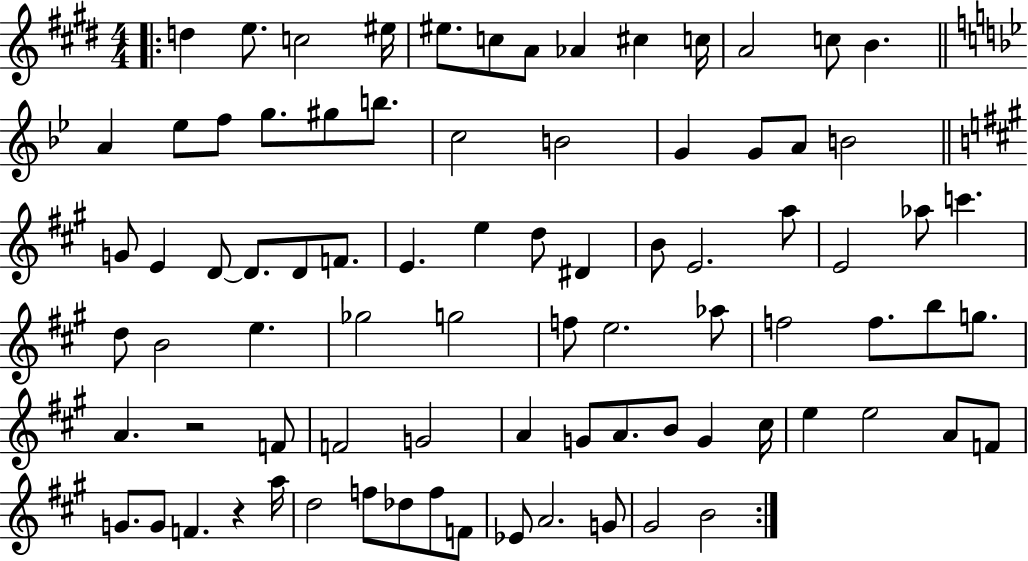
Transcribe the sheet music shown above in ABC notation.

X:1
T:
M:4/4
L:1/8
K:E
|: =d2 e3/2 =c4 ^e/2 | ^e3/2 =c A _A2 ^c2 =c/2 | A4 =c B3 ||
K:Bb
A2 e f g3/2 ^g =b3/2 | c4 =B4 | G2 G A =B4 ||
K:A
=G E2 D- D3/2 D =F3/2 | E3 e2 d ^D2 | B E6 a | E4 _a =c'3 |
d B4 e3 | _g4 =g4 | =f e6 _a | =f4 =f3/2 b =g3/2 |
A3 z4 =F | =F4 =G4 | A2 =G A3/2 B =G2 c/2 | e2 e4 A =F |
=G3/2 =G =F3 z2 a/2 | d4 =f _d =f =F | _E A6 =G | G4 B4 :|